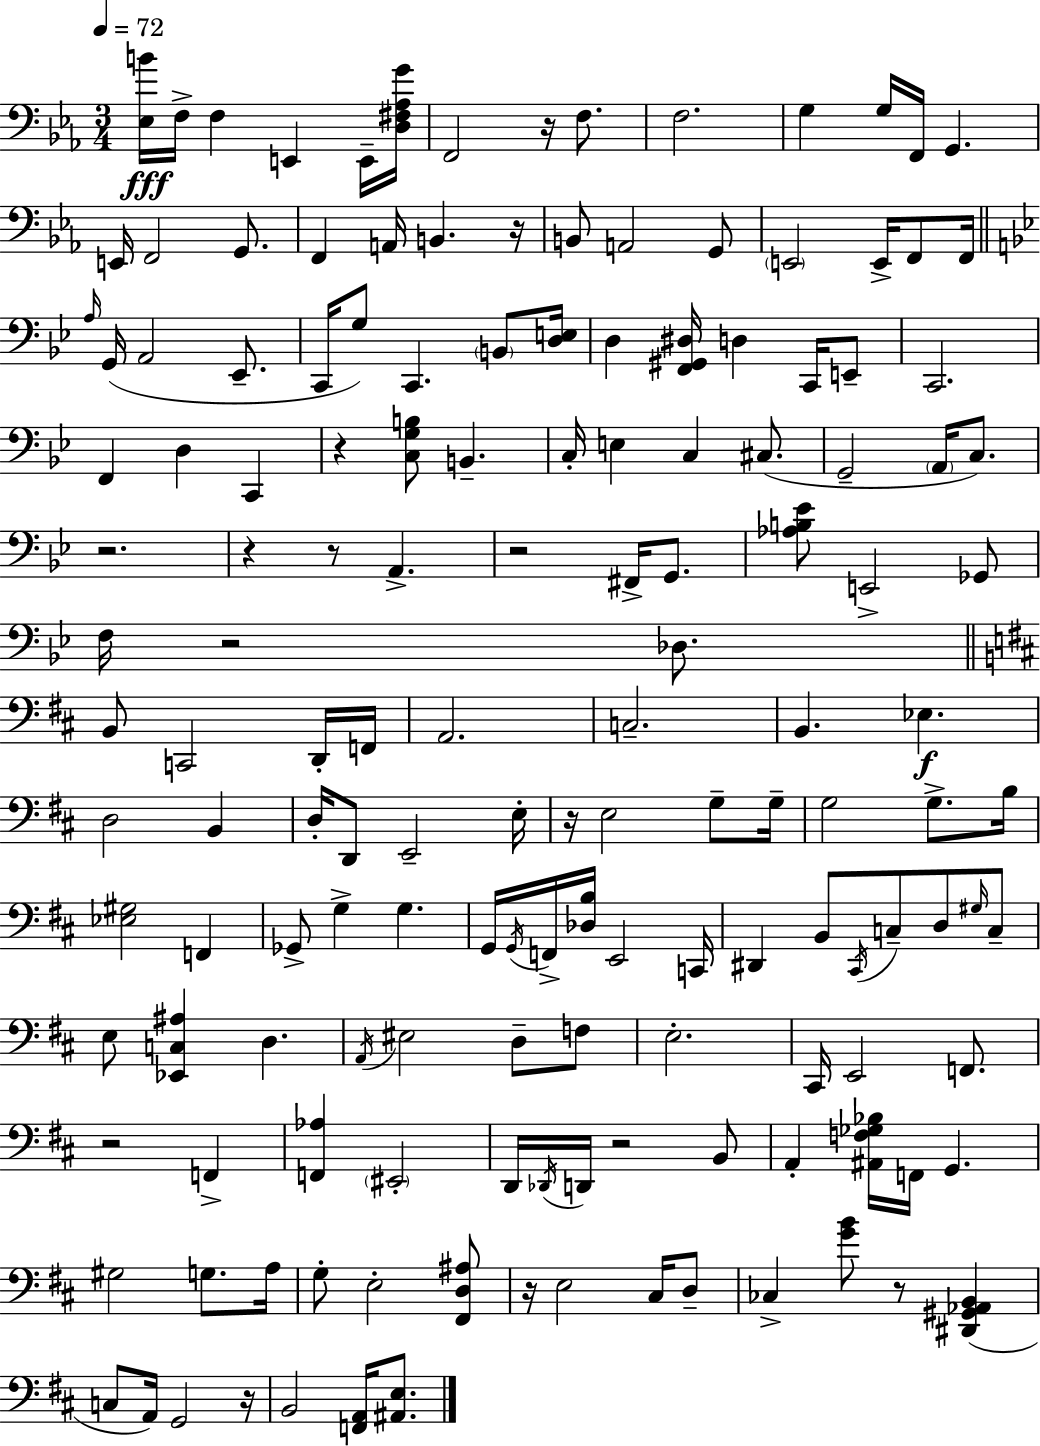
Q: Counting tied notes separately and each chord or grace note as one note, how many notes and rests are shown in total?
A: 153